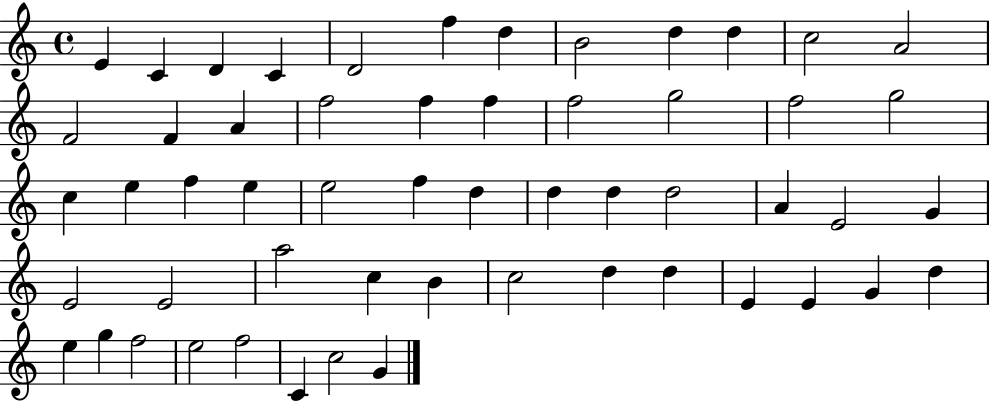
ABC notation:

X:1
T:
M:C
L:1/8
K:C
E2 C2 D2 C2 | D4 f2 d2 | B4 d2 d2 | c4 A4 |
F4 F2 A2 | f4 f2 f2 | f4 g4 | f4 g4 |
c2 e2 f2 e2 | e4 f2 d2 | d2 d2 d4 | A2 E4 G2 |
E4 E4 | a4 c2 B2 | c4 d2 d2 | E2 E2 G2 d2 |
e2 g2 f4 | e4 f4 | C2 c4 G2 |]